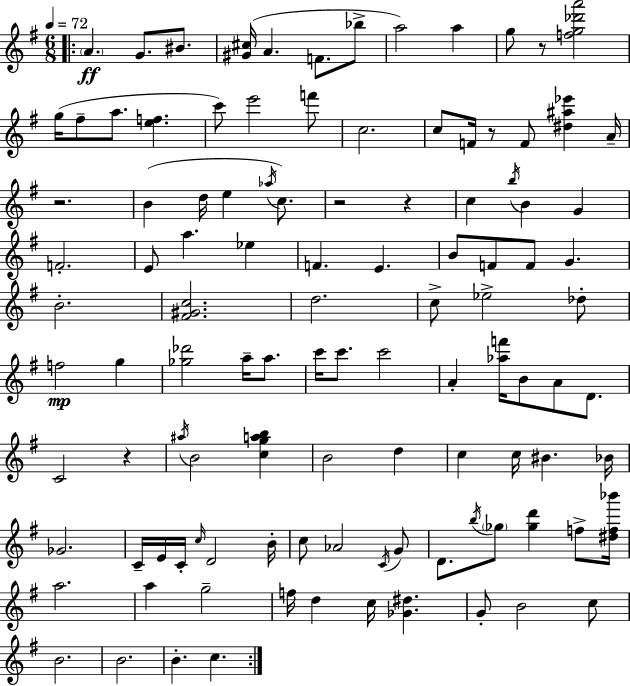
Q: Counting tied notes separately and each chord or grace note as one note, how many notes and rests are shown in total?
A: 109